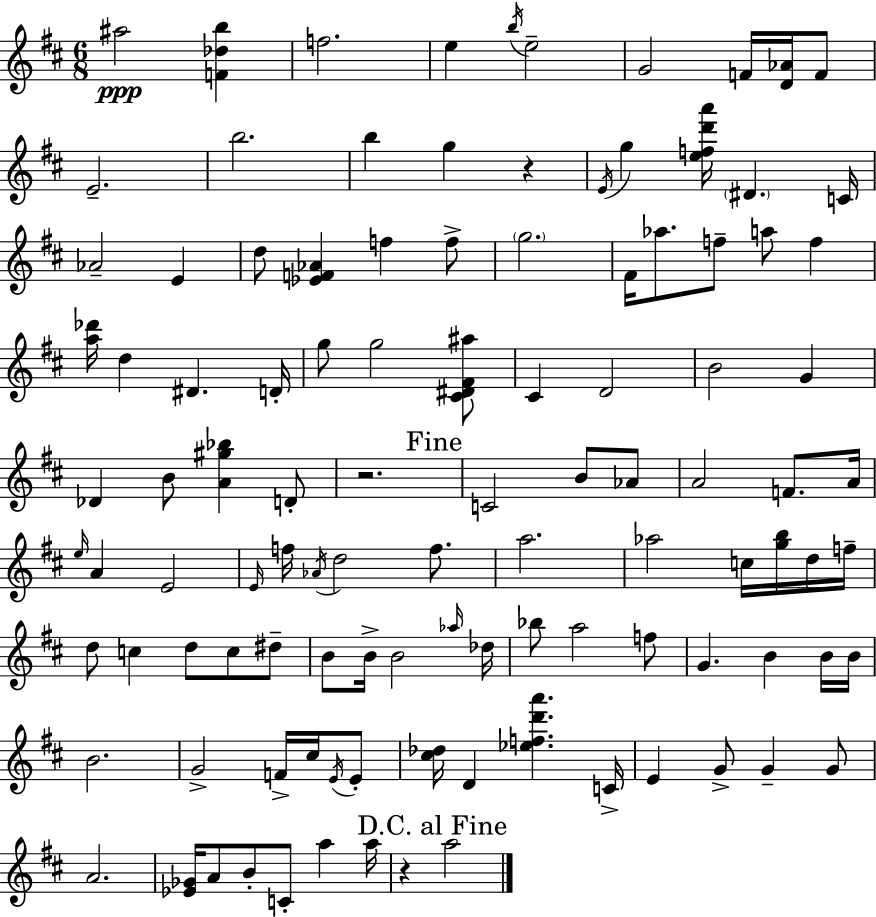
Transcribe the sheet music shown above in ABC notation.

X:1
T:
M:6/8
L:1/8
K:D
!ppp!^a4 [=F_db]2 | =f6 | e2 {/b/2} !tenuto!e4 | G4 =F/2 [D_A]/2 =F |
!tenuto!E6 | b6 | b2 g2 z2 | {/E/2} g2 [e=fd'a']/2 ^D3 =C/2 |
!tenuto!_A4 E2 | d [_E=F_A]2 =f2 !accent!=f | g6 | F/2 _a3/2 !tenuto!=f =a =f2 |
[a_d']/2 =d2 ^D3 .=D/2 | g g4 [C^DF^a] | C2 D4 | B4 G2 |
_D2 B [A^g_b]2 .=D | z6 "^Fine"| =C4 B _A | A4 =F3/2 A/2 |
{e/2} A2 E4 | {E/2} =f/2 {/_A/2} d4 =f3/2 | a6 | _a4 =c/2 [gb]/2 d/2 !tenuto!=f/2 |
d =c2 d =c !tenuto!^d | B !accent!B/2 B4 {_a/2} _d/2 | _b a4 =f | G3 B2 B/2 B/2 |
B6 | !accent!G4 !accent!=F/2 c/2 {/E/2} .E | [c_d]/2 =D2 [_e=f=d'a']3 !accent!=C/2 | E2 !accent!G !tenuto!G2 G |
A6 | [_E_G]/2 A .B .=C a2 a/2 | z2 a4 "^D.C. al Fine"|]